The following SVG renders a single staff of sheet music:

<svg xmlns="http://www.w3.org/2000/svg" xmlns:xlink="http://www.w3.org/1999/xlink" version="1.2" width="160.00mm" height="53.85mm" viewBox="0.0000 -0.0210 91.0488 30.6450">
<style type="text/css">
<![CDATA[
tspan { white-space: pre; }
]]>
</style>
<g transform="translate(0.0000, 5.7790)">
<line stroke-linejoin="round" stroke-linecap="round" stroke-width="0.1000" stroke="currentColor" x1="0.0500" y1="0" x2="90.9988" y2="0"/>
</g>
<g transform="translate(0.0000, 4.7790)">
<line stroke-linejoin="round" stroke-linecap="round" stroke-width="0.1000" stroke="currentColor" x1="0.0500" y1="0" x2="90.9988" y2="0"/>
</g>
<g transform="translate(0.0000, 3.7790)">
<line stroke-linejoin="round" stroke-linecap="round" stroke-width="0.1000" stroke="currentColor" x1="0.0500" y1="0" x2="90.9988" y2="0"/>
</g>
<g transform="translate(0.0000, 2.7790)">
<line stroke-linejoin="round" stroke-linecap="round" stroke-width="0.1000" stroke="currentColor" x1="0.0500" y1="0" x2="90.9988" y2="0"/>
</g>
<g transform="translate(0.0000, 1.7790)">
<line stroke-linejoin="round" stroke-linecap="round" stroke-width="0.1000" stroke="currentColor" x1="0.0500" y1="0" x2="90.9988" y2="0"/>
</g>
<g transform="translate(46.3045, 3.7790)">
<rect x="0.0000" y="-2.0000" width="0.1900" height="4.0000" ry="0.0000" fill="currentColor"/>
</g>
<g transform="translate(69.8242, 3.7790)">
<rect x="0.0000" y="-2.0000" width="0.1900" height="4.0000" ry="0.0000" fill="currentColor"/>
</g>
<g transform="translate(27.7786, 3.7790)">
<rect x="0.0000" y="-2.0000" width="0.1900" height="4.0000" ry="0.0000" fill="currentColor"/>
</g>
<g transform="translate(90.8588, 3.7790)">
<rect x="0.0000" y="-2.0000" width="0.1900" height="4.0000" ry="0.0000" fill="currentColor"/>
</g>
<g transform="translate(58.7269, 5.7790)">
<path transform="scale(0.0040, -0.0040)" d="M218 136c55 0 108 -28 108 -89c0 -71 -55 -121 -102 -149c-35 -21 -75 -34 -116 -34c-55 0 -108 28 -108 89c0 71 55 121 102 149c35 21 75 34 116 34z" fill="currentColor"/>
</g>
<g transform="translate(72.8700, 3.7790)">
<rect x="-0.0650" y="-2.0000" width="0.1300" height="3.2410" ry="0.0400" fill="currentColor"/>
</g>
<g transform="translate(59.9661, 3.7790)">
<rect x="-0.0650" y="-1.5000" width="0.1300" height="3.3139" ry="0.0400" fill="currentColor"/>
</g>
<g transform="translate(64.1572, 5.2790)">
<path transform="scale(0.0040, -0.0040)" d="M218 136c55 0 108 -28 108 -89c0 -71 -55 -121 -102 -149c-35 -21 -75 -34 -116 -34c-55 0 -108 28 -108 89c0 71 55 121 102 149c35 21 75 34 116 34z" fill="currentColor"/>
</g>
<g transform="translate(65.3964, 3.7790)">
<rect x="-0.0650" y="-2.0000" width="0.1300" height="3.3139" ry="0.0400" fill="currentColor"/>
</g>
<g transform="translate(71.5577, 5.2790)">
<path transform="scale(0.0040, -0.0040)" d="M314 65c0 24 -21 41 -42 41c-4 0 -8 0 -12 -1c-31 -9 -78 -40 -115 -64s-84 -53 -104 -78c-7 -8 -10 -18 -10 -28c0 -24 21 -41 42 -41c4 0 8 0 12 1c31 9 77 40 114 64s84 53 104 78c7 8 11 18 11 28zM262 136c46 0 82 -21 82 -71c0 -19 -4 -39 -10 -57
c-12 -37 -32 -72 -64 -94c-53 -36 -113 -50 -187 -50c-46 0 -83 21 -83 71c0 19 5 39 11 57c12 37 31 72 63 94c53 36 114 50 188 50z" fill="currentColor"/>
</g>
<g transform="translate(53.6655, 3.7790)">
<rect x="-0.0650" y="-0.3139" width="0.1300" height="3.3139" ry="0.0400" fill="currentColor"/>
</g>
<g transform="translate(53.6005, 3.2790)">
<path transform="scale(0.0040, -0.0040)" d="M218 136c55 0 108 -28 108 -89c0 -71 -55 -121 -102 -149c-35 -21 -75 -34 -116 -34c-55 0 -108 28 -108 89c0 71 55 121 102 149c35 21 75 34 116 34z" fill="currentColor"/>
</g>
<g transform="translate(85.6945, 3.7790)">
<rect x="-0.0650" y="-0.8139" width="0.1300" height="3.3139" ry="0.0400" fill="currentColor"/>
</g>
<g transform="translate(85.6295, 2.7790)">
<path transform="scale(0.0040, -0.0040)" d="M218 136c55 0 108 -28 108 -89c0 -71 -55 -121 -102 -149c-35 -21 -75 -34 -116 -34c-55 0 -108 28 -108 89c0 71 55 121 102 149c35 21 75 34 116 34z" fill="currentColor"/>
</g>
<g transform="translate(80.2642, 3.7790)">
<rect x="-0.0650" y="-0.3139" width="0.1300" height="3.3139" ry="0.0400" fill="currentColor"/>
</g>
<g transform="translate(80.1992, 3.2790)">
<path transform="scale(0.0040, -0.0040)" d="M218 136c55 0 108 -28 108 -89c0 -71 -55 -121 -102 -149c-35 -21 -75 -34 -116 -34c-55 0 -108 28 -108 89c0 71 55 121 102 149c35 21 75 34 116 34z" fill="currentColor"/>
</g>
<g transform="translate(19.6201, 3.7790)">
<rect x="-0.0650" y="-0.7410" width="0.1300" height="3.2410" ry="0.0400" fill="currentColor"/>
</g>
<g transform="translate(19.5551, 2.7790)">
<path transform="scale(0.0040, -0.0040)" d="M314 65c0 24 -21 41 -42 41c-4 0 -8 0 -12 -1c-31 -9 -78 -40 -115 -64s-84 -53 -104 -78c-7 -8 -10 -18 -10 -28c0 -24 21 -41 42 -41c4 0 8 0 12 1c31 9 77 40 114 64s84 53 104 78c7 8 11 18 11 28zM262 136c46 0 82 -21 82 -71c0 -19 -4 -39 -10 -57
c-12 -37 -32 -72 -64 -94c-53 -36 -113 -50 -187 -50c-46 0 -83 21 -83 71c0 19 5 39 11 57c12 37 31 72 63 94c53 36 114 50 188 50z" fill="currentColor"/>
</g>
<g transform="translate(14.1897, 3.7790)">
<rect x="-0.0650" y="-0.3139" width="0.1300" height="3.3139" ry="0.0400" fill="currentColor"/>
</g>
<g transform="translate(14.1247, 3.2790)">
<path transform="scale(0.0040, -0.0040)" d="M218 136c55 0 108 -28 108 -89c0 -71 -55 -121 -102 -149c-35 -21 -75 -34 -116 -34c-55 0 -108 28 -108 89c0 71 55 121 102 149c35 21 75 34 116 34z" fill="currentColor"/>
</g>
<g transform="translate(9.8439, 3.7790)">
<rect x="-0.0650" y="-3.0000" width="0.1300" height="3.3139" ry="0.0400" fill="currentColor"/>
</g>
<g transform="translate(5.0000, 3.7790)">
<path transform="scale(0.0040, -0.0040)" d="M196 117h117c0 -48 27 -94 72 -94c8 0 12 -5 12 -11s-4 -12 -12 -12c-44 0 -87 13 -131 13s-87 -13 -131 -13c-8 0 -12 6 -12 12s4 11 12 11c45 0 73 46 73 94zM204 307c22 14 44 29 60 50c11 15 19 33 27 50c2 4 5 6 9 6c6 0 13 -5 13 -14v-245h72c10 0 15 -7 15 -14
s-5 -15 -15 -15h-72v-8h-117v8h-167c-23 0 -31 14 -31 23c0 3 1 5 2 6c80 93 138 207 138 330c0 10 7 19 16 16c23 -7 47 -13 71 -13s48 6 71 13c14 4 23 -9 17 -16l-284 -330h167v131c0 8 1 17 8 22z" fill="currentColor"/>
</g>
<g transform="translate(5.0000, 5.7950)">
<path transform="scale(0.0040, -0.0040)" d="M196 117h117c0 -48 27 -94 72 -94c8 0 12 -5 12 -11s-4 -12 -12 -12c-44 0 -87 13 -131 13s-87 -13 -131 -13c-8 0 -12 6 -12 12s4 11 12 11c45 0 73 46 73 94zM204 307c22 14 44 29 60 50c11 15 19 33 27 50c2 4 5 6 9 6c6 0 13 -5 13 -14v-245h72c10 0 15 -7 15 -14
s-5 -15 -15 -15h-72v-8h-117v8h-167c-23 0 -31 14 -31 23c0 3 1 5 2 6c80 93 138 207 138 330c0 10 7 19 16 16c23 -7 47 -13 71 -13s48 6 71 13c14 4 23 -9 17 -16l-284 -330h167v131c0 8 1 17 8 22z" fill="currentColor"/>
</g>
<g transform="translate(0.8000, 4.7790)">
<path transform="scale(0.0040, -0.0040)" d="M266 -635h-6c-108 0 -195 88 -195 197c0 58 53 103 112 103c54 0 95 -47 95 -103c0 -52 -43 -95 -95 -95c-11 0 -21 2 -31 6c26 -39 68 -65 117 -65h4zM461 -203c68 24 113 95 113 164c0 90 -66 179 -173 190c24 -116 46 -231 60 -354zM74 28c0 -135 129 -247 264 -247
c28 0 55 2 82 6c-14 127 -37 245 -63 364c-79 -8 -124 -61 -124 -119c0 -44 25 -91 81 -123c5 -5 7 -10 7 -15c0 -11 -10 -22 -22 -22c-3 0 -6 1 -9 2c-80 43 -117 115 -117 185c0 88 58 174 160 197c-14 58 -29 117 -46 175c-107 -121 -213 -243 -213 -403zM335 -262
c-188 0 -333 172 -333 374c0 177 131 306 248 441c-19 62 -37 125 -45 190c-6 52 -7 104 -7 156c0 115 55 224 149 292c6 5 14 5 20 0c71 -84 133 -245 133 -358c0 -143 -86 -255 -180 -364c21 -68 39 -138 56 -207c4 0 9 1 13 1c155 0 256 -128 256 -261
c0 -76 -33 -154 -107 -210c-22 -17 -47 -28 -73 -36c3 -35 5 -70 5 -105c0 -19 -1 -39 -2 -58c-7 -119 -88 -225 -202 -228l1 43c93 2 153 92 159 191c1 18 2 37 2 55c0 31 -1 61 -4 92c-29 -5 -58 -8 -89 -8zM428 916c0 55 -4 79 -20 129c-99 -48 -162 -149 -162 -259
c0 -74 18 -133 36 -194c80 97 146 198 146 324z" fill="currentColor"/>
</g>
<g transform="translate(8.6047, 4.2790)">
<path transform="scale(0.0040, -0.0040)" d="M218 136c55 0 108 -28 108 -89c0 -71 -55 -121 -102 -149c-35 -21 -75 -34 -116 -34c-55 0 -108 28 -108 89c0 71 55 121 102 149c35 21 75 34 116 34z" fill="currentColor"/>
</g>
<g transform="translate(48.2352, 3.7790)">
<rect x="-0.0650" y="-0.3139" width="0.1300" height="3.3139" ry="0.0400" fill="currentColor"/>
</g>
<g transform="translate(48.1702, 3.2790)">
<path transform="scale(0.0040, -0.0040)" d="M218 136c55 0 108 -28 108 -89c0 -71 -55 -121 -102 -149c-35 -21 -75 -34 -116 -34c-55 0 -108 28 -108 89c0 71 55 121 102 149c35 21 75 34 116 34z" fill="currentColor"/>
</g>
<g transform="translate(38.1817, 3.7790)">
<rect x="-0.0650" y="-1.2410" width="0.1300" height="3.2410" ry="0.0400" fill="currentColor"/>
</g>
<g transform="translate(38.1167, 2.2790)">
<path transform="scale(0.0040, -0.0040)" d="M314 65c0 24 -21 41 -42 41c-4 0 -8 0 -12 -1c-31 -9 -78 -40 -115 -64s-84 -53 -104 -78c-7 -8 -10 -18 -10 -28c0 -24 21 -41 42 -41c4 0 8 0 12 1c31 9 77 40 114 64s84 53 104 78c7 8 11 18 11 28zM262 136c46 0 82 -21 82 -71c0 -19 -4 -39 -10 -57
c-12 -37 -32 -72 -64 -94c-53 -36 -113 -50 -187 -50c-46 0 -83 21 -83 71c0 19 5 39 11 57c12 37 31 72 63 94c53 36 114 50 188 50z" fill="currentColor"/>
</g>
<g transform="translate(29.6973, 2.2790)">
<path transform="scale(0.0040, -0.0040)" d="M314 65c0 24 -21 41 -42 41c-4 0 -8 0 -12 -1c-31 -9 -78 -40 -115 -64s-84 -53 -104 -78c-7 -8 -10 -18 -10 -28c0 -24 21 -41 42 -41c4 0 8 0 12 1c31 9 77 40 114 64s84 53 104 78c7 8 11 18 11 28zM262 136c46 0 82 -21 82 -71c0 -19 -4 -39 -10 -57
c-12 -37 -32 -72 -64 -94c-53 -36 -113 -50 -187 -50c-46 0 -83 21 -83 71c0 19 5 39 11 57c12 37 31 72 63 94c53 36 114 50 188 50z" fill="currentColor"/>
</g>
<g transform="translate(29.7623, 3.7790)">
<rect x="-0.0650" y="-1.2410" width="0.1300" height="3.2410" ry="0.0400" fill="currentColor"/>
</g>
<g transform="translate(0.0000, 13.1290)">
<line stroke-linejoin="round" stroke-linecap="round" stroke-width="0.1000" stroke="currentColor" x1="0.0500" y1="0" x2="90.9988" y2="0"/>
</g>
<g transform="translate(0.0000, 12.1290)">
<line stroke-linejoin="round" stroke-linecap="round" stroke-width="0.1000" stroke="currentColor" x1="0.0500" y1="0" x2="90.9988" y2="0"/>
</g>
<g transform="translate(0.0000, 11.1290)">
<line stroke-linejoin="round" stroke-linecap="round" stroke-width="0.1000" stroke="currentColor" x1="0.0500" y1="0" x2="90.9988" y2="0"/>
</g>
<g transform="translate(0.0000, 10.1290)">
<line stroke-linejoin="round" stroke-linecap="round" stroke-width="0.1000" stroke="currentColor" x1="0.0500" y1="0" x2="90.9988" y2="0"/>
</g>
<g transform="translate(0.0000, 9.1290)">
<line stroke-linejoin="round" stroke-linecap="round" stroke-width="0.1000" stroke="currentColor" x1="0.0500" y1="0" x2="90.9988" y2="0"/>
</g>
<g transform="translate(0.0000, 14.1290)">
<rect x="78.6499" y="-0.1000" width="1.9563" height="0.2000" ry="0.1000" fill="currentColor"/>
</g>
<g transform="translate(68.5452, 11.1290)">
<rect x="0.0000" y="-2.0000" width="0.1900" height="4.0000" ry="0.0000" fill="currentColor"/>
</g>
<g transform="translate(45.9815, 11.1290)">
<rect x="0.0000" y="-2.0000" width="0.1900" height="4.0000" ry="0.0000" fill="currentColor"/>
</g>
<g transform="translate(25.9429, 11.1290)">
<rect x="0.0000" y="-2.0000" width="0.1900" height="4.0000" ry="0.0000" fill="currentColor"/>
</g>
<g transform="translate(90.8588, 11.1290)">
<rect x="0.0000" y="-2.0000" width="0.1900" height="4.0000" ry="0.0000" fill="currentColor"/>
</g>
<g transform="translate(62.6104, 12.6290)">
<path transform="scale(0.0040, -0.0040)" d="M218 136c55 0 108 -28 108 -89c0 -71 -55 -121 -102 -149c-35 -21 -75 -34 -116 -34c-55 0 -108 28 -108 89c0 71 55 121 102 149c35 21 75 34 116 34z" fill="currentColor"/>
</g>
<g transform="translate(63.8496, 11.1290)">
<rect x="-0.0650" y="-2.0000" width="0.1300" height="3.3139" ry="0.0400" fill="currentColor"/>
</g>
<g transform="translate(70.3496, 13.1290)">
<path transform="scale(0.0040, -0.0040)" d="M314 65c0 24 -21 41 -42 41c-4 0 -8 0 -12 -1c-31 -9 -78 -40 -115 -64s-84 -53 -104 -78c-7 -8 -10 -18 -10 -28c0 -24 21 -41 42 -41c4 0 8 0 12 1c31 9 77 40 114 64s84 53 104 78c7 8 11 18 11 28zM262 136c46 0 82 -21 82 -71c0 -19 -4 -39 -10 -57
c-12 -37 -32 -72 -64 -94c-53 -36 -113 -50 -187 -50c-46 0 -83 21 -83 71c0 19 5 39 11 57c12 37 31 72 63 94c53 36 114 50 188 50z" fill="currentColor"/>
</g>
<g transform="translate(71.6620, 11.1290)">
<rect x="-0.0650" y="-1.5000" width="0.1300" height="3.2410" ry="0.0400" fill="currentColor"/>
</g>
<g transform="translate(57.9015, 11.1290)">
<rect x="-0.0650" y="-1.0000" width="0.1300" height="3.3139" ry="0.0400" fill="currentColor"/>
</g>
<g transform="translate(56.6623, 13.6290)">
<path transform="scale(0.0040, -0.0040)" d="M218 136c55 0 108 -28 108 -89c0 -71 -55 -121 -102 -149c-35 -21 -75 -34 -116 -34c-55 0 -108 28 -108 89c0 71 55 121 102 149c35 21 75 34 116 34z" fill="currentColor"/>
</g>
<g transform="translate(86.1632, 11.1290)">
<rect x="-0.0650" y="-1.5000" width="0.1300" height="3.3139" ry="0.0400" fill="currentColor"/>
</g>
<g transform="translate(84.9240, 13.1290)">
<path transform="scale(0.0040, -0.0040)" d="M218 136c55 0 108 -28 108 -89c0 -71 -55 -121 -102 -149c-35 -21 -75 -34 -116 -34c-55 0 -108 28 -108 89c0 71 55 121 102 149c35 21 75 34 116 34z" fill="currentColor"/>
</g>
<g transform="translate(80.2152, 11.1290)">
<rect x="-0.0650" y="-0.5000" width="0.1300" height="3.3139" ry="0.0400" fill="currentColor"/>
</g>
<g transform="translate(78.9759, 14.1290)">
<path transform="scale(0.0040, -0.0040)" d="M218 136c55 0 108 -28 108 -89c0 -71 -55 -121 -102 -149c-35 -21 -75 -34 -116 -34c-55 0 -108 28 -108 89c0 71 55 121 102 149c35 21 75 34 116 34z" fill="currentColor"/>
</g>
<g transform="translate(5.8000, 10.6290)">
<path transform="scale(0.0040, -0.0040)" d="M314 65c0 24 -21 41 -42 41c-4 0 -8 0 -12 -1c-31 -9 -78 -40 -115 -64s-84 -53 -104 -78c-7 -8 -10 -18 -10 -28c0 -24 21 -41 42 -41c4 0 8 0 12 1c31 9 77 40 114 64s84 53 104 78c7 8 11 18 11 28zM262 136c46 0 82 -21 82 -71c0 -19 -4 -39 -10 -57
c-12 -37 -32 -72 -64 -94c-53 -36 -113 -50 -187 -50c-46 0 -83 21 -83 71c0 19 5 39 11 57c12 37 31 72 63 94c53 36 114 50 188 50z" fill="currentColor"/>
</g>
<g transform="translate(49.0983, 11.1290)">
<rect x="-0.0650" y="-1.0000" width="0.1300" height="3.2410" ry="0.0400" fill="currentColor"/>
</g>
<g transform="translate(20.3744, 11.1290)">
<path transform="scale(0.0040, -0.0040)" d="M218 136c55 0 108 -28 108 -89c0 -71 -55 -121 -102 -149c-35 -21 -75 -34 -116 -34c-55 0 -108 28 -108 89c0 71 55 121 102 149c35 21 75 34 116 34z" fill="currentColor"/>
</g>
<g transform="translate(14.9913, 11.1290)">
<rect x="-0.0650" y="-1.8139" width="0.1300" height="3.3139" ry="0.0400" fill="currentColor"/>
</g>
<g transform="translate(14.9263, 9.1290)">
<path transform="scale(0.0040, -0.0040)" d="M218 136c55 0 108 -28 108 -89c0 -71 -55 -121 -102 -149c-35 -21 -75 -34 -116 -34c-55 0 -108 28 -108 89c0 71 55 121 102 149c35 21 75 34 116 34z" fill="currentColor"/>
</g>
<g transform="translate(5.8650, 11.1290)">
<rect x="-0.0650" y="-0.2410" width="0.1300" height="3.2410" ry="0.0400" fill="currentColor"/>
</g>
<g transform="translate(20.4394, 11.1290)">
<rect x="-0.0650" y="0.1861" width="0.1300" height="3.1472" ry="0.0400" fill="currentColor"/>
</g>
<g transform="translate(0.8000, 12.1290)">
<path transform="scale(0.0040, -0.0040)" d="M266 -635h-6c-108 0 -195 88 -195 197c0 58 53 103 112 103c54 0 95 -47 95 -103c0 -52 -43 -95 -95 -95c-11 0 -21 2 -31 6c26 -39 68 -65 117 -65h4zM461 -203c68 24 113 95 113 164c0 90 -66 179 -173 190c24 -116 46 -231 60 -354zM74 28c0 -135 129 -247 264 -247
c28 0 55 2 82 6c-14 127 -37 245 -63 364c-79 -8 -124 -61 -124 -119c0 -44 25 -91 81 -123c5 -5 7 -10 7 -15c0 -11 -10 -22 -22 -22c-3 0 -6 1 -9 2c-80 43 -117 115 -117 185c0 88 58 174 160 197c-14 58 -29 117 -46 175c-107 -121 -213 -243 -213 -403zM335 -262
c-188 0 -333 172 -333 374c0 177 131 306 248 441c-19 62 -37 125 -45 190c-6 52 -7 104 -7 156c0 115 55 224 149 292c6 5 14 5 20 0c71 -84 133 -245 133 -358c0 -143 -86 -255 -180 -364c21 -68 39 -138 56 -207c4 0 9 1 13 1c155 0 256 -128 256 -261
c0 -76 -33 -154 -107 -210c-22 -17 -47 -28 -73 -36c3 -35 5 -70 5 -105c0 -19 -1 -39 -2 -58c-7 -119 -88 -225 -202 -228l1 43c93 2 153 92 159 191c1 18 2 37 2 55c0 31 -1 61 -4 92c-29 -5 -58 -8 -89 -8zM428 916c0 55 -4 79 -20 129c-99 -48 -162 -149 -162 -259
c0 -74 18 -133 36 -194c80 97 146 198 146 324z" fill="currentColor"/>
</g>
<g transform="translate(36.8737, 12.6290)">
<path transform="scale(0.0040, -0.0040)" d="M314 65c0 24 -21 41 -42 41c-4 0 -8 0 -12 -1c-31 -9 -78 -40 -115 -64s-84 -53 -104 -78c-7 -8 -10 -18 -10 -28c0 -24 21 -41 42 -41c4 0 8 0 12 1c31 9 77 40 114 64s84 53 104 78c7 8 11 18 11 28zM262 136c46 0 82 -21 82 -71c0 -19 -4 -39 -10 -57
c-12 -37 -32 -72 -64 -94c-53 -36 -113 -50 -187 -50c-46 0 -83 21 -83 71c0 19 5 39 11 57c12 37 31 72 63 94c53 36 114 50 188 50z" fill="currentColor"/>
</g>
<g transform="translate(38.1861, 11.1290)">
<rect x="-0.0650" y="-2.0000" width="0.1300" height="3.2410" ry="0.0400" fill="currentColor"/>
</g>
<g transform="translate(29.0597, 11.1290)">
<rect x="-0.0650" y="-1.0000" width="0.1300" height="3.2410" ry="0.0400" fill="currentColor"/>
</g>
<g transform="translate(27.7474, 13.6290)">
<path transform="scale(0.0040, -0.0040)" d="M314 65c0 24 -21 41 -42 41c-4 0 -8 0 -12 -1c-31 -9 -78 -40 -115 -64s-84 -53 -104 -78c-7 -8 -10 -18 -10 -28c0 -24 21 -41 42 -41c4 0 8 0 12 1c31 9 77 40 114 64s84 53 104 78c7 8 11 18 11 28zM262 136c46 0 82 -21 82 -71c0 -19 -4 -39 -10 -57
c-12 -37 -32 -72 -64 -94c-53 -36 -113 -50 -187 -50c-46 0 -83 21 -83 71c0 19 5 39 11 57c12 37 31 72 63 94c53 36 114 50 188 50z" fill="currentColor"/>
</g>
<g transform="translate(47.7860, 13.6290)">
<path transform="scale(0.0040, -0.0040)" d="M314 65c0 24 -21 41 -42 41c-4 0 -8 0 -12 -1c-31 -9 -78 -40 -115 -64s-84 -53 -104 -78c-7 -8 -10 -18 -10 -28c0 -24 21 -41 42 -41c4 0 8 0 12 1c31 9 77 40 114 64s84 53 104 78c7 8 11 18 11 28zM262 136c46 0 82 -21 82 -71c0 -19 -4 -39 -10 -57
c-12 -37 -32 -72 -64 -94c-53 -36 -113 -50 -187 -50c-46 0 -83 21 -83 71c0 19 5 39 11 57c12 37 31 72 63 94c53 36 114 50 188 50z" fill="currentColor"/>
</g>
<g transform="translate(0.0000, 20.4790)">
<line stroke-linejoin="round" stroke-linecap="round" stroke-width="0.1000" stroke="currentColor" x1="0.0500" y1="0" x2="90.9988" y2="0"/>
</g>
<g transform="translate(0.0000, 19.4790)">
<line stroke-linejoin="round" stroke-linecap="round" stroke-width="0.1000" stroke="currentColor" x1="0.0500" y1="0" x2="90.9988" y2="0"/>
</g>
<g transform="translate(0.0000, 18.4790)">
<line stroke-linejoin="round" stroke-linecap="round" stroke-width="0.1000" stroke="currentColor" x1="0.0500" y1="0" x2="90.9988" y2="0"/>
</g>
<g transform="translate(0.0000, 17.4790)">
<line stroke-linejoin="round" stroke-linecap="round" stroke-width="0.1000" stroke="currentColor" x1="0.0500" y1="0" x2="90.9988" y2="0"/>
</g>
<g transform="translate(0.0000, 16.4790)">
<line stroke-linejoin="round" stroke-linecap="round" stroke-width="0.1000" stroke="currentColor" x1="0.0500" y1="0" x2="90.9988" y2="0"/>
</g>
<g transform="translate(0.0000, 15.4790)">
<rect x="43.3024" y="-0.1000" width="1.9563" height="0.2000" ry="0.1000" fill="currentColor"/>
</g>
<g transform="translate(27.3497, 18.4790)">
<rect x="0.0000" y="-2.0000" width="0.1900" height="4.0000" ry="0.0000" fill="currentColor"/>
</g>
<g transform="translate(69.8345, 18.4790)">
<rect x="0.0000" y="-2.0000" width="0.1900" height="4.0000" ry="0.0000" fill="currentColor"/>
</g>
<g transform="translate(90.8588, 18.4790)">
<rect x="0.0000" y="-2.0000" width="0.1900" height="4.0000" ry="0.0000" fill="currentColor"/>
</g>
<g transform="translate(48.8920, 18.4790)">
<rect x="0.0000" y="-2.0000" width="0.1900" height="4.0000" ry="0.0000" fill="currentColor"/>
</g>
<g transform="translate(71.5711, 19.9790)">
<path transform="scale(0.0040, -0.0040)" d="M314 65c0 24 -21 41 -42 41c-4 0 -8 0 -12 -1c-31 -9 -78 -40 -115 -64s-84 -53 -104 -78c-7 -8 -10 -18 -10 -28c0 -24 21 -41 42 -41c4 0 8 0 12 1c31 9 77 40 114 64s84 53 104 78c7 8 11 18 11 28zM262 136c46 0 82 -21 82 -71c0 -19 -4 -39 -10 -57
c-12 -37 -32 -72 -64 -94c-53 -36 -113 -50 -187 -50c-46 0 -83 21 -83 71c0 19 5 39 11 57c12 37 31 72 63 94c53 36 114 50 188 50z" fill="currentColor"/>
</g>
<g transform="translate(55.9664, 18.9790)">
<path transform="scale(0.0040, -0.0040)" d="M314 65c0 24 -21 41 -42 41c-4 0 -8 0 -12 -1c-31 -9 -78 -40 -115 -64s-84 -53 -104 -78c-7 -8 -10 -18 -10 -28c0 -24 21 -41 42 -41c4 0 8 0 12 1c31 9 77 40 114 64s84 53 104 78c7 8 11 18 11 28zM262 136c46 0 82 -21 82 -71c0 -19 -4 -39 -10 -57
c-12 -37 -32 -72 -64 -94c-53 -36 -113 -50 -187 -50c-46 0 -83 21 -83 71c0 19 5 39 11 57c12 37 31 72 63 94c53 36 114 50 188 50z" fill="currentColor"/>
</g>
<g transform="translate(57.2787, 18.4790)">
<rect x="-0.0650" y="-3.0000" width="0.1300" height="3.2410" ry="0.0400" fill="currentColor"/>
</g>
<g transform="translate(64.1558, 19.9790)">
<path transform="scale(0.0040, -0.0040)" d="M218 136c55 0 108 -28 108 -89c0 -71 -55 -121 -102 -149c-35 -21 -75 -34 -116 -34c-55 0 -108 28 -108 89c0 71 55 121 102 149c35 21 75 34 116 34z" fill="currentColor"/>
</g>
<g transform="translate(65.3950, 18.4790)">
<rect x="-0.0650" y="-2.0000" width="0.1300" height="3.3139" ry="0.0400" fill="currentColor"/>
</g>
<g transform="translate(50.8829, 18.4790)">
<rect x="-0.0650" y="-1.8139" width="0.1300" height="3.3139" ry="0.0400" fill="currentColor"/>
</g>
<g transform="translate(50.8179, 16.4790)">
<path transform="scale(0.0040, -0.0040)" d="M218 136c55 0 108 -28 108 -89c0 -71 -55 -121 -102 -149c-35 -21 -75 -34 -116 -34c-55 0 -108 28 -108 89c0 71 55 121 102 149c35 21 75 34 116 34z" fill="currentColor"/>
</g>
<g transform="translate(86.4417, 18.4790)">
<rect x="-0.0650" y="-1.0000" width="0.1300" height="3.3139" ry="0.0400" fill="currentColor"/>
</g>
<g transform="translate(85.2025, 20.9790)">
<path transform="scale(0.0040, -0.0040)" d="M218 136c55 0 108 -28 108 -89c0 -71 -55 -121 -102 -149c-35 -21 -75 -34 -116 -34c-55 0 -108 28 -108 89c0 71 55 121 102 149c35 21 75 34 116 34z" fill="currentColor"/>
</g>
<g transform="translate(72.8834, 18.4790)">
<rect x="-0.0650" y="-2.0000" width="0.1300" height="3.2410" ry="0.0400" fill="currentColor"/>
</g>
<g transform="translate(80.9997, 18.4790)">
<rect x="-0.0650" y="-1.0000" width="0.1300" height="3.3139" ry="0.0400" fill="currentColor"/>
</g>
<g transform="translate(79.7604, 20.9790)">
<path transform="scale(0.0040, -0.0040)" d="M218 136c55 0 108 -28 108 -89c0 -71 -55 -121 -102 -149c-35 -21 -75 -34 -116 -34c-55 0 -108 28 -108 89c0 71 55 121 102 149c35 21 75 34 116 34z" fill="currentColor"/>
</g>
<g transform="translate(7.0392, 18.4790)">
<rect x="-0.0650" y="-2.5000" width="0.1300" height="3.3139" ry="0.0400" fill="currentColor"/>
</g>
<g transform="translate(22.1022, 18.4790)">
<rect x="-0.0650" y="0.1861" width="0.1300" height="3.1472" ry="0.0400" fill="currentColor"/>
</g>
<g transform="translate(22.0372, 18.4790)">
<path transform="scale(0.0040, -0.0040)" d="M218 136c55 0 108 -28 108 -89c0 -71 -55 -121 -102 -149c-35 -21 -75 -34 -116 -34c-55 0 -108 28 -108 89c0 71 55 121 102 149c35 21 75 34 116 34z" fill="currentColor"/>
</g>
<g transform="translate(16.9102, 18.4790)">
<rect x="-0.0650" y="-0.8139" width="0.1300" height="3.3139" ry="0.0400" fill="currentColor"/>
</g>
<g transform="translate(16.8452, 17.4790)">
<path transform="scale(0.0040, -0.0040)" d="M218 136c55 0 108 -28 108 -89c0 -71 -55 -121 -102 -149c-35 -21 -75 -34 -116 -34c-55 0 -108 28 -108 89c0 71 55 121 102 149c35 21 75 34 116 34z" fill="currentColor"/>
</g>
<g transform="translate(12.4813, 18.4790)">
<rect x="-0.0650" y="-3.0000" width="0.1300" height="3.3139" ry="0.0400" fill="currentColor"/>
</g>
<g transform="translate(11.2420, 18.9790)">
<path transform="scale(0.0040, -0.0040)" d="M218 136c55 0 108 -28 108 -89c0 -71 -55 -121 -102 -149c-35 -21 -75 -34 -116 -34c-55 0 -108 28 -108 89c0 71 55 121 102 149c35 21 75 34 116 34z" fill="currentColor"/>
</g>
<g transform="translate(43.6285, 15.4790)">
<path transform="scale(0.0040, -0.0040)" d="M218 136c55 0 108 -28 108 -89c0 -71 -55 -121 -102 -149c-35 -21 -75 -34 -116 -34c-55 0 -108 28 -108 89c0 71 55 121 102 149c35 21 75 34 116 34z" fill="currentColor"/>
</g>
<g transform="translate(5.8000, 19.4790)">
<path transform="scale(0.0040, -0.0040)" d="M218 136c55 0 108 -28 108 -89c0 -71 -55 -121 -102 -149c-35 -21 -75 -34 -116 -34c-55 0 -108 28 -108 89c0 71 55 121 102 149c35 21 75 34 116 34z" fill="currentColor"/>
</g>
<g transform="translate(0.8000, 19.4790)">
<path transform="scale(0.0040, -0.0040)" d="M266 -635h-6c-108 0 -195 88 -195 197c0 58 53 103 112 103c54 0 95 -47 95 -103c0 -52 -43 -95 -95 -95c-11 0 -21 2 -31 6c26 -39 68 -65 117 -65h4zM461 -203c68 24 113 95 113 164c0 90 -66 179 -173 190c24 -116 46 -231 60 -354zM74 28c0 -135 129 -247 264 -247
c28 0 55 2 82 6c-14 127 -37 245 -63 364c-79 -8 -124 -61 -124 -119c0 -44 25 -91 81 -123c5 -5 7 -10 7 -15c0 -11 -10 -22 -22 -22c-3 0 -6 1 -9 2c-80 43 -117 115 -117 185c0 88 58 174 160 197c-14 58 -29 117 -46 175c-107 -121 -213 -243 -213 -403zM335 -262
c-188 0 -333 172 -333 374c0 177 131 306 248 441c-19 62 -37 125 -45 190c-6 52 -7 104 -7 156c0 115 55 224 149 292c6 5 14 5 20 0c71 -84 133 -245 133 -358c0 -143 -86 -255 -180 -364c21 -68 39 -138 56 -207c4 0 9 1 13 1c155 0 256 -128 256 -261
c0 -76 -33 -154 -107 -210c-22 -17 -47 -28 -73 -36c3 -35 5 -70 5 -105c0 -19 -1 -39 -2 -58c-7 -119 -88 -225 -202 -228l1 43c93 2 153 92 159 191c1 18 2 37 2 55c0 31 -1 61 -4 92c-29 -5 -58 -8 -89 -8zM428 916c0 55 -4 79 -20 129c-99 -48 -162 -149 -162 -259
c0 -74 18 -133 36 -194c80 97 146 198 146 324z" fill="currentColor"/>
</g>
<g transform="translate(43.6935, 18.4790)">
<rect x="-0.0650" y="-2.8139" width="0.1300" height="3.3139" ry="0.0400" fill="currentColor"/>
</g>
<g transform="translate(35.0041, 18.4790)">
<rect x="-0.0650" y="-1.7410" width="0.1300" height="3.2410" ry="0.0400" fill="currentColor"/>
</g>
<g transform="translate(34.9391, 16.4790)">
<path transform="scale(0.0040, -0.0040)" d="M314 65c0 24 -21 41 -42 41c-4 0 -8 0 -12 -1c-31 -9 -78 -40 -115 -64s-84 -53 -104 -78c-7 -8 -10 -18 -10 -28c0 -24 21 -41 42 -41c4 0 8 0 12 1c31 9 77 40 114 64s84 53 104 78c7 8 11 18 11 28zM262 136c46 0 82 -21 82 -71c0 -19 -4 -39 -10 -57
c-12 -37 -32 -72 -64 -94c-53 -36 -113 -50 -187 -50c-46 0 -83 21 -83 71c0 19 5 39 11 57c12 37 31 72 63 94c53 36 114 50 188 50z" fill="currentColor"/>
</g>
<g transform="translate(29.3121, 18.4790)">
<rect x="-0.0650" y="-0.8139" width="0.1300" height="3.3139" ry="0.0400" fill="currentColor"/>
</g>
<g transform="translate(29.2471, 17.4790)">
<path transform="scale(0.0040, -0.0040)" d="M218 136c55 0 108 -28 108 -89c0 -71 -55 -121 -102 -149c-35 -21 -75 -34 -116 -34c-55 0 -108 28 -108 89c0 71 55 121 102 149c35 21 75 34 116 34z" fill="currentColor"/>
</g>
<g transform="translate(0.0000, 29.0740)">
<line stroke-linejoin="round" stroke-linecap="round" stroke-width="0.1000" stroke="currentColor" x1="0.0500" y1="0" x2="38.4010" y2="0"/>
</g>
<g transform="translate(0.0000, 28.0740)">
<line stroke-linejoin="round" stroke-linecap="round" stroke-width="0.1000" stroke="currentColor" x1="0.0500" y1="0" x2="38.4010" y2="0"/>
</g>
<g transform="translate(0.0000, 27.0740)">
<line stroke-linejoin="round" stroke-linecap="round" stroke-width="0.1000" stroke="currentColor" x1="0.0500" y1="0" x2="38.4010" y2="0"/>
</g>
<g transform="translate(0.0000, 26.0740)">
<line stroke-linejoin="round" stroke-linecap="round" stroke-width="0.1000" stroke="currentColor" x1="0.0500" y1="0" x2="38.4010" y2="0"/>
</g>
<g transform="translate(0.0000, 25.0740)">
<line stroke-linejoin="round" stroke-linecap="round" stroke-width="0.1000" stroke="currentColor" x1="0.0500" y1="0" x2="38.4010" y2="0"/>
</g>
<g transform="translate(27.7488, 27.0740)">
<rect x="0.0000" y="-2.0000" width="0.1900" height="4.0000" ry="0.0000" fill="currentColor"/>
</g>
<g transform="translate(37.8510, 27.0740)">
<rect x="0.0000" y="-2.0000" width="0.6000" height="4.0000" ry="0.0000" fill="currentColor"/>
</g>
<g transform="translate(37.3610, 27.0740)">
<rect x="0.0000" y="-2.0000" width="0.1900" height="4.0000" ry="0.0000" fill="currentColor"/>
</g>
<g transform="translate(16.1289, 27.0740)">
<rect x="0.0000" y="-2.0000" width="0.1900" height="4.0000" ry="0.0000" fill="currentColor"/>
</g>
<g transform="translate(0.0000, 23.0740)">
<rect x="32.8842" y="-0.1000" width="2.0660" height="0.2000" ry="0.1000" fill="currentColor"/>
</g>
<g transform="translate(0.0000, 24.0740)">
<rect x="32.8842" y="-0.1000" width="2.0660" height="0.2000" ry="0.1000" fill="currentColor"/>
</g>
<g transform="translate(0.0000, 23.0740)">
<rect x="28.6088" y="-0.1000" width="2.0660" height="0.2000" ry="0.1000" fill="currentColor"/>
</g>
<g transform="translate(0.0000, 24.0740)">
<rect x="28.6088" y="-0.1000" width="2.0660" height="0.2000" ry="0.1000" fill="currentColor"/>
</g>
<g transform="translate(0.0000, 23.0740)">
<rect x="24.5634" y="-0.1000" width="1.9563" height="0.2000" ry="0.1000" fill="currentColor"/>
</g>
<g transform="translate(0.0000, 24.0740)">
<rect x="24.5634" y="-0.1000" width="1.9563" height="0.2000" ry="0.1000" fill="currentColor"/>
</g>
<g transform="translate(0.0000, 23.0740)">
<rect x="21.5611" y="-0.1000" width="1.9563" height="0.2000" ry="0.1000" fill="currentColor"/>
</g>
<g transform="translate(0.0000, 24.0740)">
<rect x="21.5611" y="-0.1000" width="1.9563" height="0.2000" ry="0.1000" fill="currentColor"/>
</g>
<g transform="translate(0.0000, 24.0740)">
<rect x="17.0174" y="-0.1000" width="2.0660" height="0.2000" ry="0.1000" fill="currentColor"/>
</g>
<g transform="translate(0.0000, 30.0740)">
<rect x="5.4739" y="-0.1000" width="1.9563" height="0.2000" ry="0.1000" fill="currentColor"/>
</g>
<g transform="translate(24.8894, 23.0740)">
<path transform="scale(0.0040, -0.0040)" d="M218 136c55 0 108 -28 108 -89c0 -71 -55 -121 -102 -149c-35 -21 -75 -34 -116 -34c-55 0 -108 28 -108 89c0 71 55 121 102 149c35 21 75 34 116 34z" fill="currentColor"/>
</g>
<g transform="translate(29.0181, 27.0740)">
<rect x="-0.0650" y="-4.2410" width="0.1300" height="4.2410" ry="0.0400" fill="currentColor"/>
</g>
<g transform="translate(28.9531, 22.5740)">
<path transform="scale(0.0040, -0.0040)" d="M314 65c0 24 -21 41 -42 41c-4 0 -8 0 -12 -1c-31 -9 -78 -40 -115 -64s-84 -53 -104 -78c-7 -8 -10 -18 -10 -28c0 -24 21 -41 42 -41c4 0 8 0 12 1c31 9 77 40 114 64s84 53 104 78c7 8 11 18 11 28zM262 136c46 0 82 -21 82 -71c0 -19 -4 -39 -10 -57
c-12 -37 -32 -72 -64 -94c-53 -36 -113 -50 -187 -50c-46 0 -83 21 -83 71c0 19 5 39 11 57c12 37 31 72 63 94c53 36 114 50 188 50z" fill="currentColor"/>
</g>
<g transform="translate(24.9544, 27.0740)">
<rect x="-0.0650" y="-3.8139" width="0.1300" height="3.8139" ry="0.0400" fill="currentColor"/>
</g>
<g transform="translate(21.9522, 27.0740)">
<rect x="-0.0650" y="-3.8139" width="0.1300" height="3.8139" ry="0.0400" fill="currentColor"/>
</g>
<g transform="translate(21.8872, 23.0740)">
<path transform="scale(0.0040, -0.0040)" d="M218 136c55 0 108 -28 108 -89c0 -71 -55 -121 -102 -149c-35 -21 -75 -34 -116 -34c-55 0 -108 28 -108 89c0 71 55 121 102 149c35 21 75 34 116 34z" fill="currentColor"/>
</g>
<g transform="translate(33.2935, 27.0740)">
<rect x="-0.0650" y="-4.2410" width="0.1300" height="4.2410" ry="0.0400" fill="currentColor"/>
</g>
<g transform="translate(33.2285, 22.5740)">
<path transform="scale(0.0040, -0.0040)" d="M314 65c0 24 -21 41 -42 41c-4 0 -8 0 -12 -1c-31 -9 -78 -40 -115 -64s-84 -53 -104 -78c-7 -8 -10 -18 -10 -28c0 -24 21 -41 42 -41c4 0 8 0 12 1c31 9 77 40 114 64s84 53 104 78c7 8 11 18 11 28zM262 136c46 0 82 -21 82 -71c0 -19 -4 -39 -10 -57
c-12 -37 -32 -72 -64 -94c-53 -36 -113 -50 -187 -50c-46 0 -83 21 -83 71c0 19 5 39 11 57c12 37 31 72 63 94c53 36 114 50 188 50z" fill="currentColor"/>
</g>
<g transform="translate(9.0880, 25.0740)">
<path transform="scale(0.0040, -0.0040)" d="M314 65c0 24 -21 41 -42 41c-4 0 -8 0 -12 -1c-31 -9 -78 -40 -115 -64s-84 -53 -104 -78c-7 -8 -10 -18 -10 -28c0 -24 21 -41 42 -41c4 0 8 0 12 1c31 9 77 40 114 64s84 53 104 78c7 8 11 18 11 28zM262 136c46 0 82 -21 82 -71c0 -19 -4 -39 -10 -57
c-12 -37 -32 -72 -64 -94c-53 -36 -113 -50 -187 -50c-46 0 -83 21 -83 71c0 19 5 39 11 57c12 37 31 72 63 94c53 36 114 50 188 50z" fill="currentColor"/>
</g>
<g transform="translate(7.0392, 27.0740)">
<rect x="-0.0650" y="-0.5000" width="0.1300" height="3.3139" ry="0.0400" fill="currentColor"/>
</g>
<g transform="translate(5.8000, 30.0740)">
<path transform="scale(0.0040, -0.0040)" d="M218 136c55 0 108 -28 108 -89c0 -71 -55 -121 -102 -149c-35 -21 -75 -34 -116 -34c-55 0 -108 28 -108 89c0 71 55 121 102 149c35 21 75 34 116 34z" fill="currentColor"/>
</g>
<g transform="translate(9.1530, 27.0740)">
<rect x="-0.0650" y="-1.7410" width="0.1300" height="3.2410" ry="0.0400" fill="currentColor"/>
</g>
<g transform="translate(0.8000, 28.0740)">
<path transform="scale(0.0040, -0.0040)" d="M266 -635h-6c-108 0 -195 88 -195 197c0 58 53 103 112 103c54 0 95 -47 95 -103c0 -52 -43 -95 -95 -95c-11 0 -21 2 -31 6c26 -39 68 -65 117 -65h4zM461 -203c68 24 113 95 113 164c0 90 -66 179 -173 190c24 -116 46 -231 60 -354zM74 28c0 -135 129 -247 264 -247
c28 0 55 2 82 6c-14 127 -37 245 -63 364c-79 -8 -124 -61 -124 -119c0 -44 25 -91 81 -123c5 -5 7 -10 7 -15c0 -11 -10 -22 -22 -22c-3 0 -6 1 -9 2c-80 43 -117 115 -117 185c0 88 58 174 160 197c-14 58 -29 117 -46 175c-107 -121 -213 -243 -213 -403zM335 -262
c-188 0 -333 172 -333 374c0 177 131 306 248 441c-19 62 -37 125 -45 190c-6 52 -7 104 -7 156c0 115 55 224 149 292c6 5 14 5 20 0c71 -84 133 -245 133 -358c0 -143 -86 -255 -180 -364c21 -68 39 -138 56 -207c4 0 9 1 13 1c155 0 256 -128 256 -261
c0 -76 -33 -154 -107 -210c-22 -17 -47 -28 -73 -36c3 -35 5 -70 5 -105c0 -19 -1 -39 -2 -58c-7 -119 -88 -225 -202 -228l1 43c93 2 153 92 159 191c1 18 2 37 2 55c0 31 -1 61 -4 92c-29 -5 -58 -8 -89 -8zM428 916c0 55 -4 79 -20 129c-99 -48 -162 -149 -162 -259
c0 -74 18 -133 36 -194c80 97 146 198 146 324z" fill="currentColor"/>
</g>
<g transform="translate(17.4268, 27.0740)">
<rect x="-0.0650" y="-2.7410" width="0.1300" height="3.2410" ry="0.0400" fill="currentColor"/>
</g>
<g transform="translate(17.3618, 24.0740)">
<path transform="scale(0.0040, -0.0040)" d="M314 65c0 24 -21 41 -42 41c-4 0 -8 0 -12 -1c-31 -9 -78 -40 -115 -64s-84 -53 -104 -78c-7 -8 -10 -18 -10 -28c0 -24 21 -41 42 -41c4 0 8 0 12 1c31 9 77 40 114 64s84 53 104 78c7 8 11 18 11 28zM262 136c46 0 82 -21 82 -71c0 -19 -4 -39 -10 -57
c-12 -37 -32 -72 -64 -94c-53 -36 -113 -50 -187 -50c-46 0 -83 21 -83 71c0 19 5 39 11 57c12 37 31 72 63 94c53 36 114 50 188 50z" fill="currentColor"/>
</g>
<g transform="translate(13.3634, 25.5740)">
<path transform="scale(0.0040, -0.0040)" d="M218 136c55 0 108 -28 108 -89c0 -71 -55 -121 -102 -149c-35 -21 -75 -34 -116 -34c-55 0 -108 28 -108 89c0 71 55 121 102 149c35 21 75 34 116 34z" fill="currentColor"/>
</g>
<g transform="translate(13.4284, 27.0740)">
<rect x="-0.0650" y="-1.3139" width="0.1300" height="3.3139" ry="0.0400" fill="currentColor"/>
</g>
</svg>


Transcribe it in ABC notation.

X:1
T:
M:4/4
L:1/8
K:C
A2 c2 d4 | e4 e4 | c2 c2 E2 F2 | F4 c2 d2 |
c4 f2 B2 | D4 F4 | D4 D2 F2 | E4 C2 E2 |
G2 A2 d2 B2 | d2 f4 a2 | f2 A4 F2 | F4 D2 D2 |
C2 f4 e2 | a4 c'2 c'2 | d'4 d'4 |]